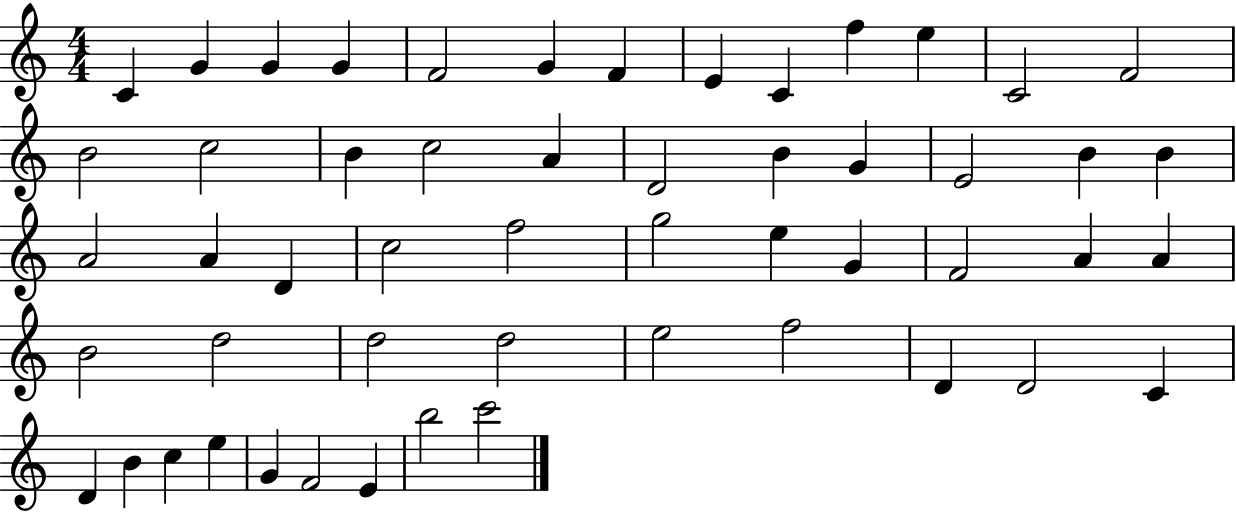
C4/q G4/q G4/q G4/q F4/h G4/q F4/q E4/q C4/q F5/q E5/q C4/h F4/h B4/h C5/h B4/q C5/h A4/q D4/h B4/q G4/q E4/h B4/q B4/q A4/h A4/q D4/q C5/h F5/h G5/h E5/q G4/q F4/h A4/q A4/q B4/h D5/h D5/h D5/h E5/h F5/h D4/q D4/h C4/q D4/q B4/q C5/q E5/q G4/q F4/h E4/q B5/h C6/h